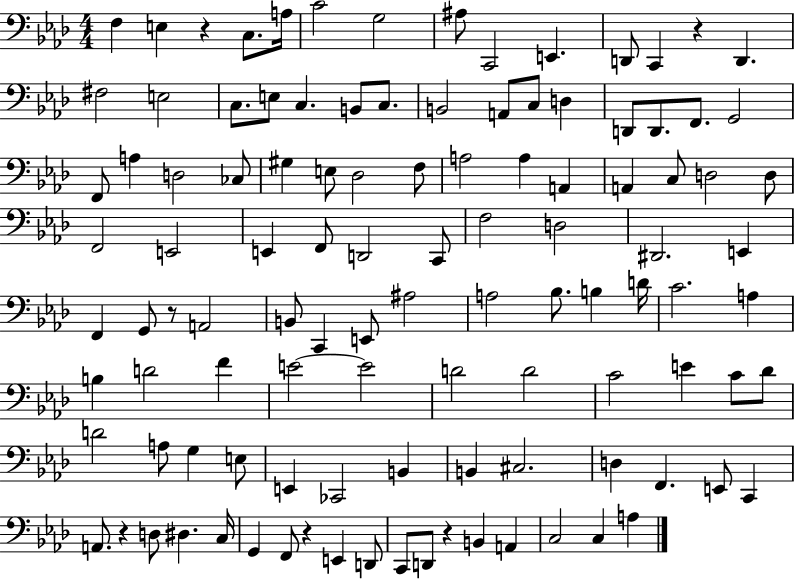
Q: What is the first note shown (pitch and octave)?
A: F3